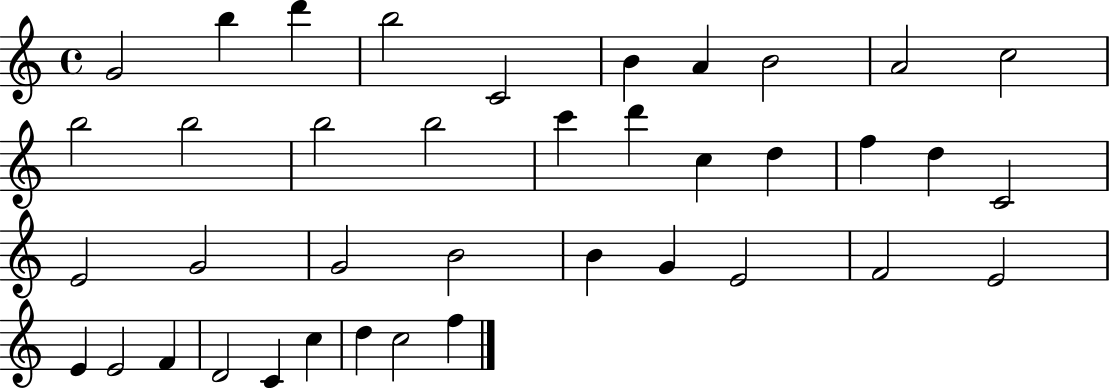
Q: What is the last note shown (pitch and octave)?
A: F5